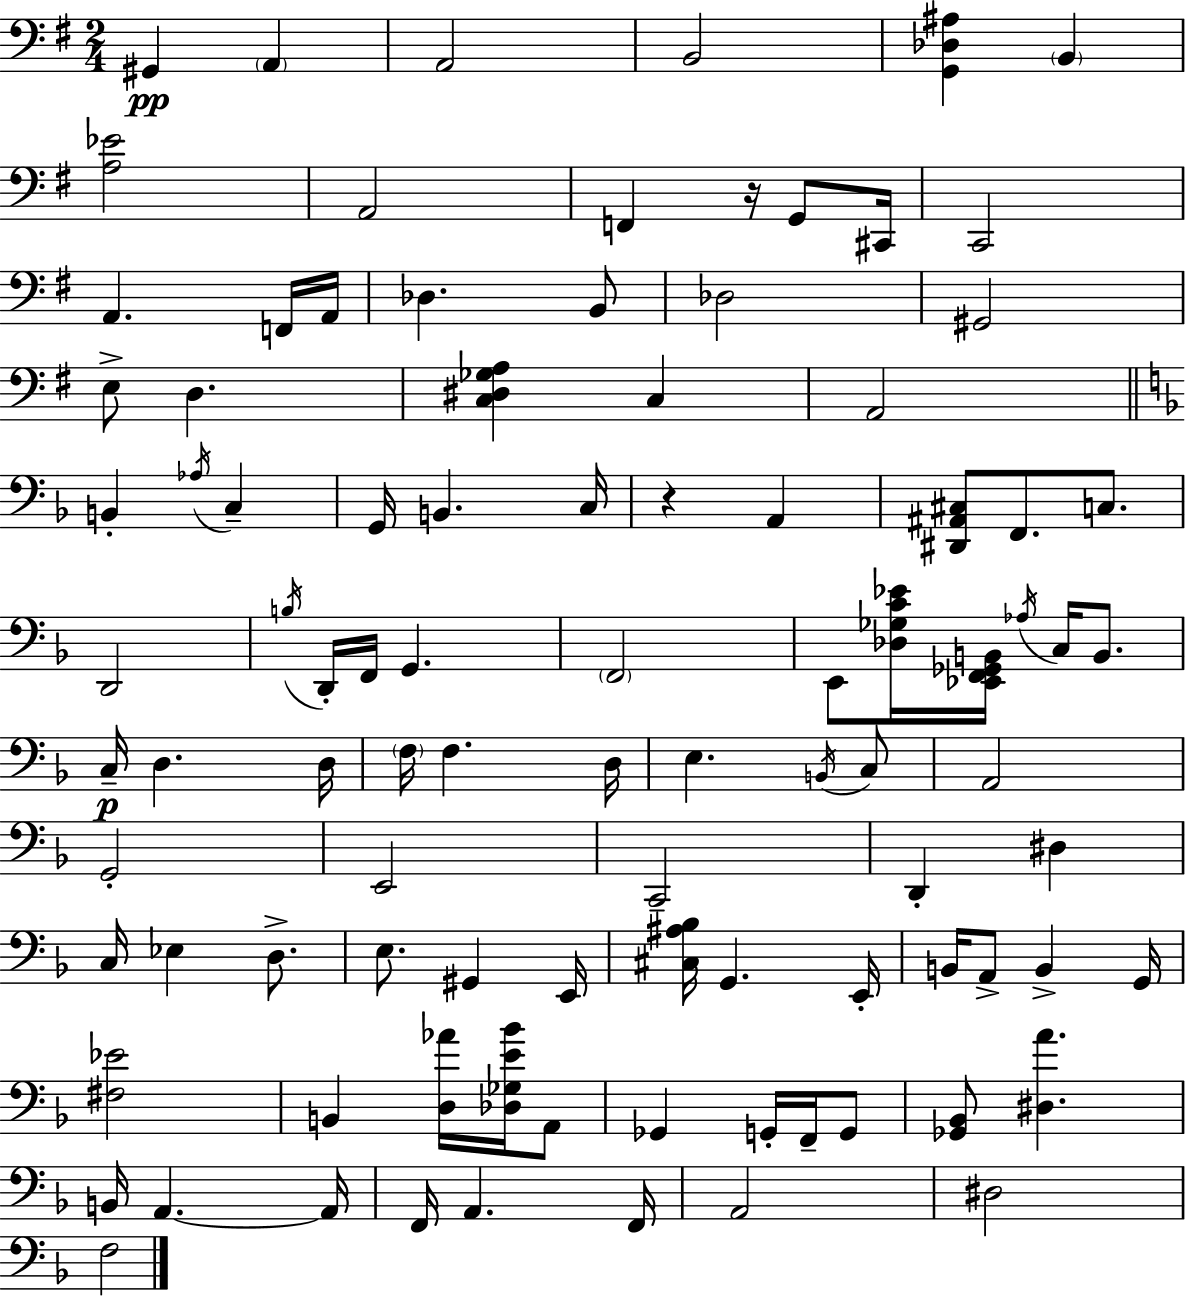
X:1
T:
M:2/4
L:1/8
K:Em clef=bass
!pp!^G,,2 A,,2 | A,,4 | B,,4 | [G,,_D,^A,]2 B,,2 |
[A,_E]4 | A,,4 | =F,,2 z/2 G,, ^C,,/2 | C,,4 |
A,,3 =F,,/2 A,,/2 | _D,3 B,, | _D,4 | ^G,,4 |
!accent!E, D,3 | [C,^D,_G,A,]2 C,2 | A,,4 ||
K:F clef=bass
.=B,,2 {/_A,/2} !tenuto!C,2 | G,,/2 =B,,3 C,/2 | z2 A,,2 | [^D,,^A,,^C,] F,,3/2 =C,3/2 |
D,,4 | {/=B,/2} .D,,/2 F,,/2 G,,3 | F,,4 | E,, [_D,_G,C_E]/2 [_E,,F,,_G,,=B,,]/2 {/_A,/2} C,/2 =B,,3/2 |
!p!!tenuto!C,/2 D,3 D,/2 | F,/2 F,3 D,/2 | E,3 {/=B,,/2} C, | A,,4 |
.G,,4 | E,,4 | !tenuto!C,,4 | .D,,2 ^D,2 |
C,/2 _E,2 !accent!D,3/2 | E,3/2 ^G,,2 E,,/2 | [^C,^A,B,]/2 G,,3 .E,,/2 | =B,,/2 !accent!A,, !accent!=B,,2 G,,/2 |
[^F,_E]4 | =B,,2 [D,_A]/2 [_D,_G,E_B]/2 =A,, | _G,,2 .=G,,/2 !tenuto!F,,/2 =G,, | [_G,,B,,] [^D,A]3 |
=B,,/2 A,,3- A,,/2 | F,,/2 A,,3 F,,/2 | A,,4 | ^D,4 |
F,4 |]